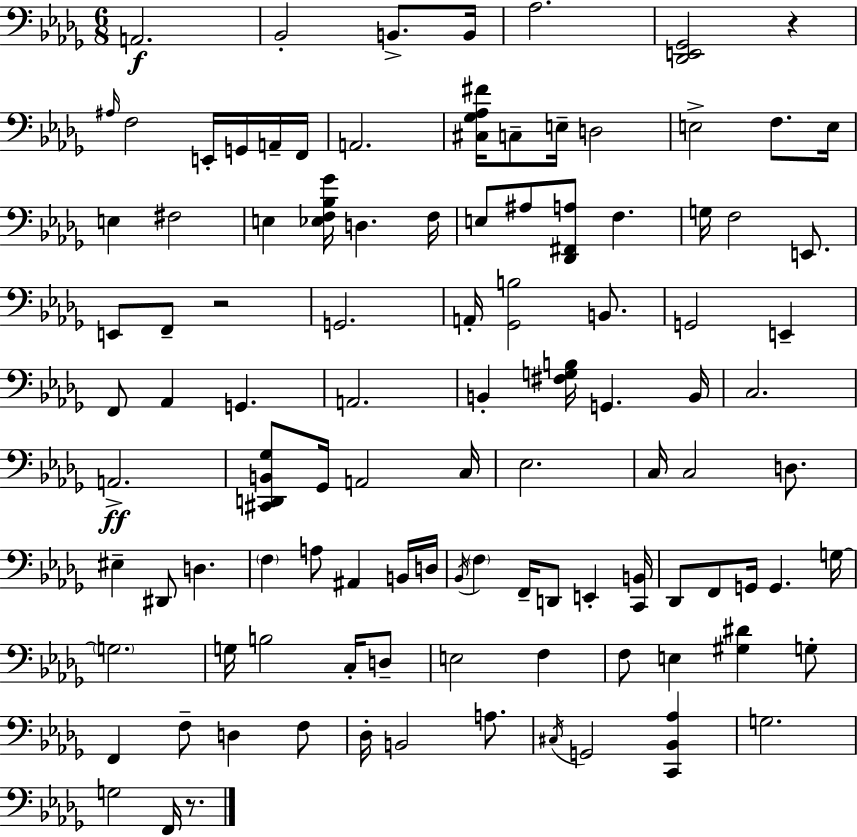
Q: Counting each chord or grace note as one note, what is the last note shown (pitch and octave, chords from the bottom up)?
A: F2